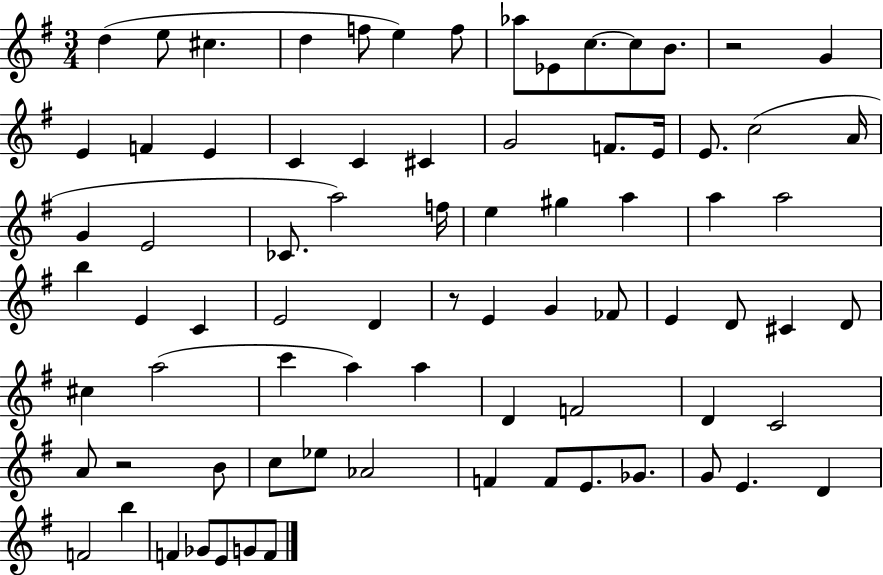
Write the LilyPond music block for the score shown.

{
  \clef treble
  \numericTimeSignature
  \time 3/4
  \key g \major
  d''4( e''8 cis''4. | d''4 f''8 e''4) f''8 | aes''8 ees'8 c''8.~ c''8 b'8. | r2 g'4 | \break e'4 f'4 e'4 | c'4 c'4 cis'4 | g'2 f'8. e'16 | e'8. c''2( a'16 | \break g'4 e'2 | ces'8. a''2) f''16 | e''4 gis''4 a''4 | a''4 a''2 | \break b''4 e'4 c'4 | e'2 d'4 | r8 e'4 g'4 fes'8 | e'4 d'8 cis'4 d'8 | \break cis''4 a''2( | c'''4 a''4) a''4 | d'4 f'2 | d'4 c'2 | \break a'8 r2 b'8 | c''8 ees''8 aes'2 | f'4 f'8 e'8. ges'8. | g'8 e'4. d'4 | \break f'2 b''4 | f'4 ges'8 e'8 g'8 f'8 | \bar "|."
}